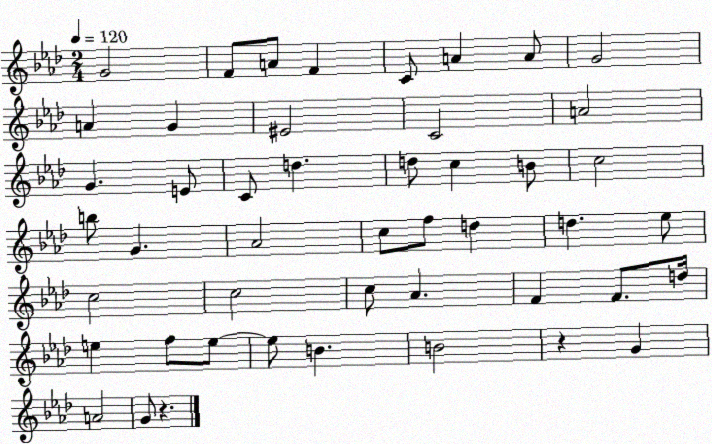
X:1
T:
M:2/4
L:1/8
Q:1/4=120
K:Ab
G4 | F =A F2 | C =A2 =A | G4 |
=A2 G2 | ^E4 | C4 | =A4 |
G3 =E | C =d3 | =d c2 =B | c4 |
=b G3 | A4 | c f =d2 | =d3 e |
c4 | c4 | c A3 | F2 F3/2 =d/2 |
=e2 f =e- | =e =B3 | =B4 | z2 G2 |
=A4 | G z3 |]